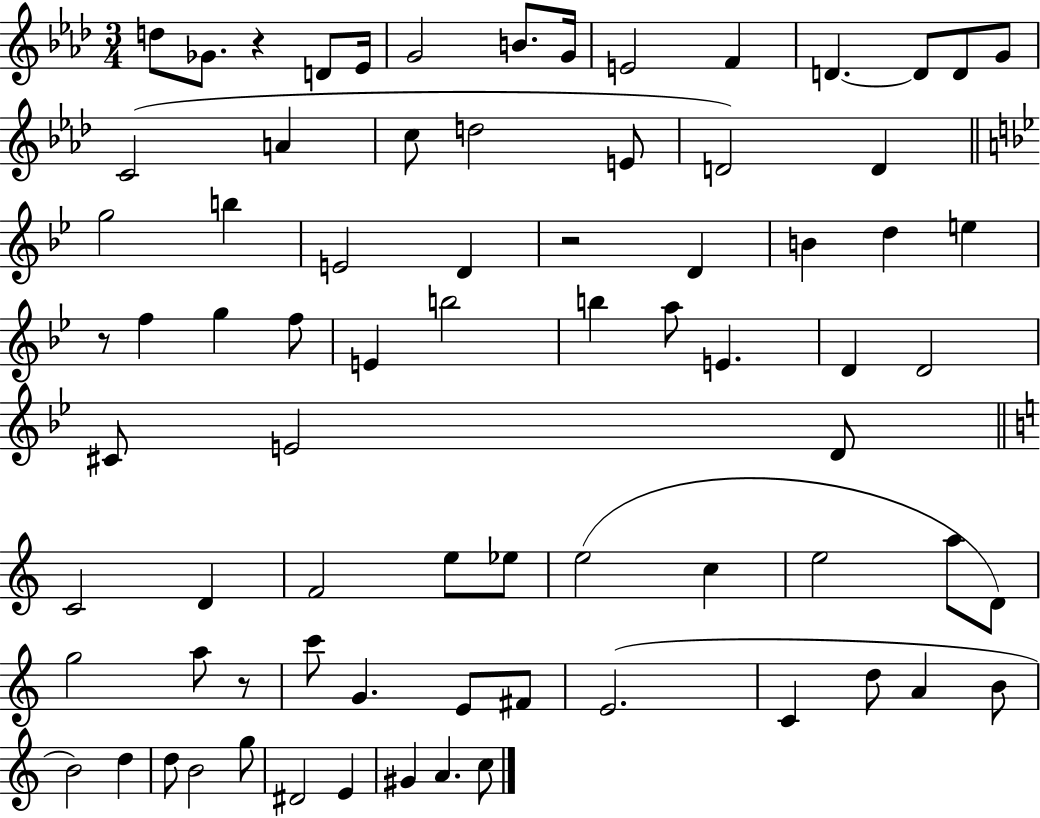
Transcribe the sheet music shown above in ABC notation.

X:1
T:
M:3/4
L:1/8
K:Ab
=d _G3/2 z2 =D E/2 | G4 =B3/2 G/2 | =E4 F2 | =D3- =D =D G |
(C4 =A2 | c =d4 =E | =D4) =D2 ||
K:Bb
g4 =b2 | =E4 D2 | z4 D2 | =B2 d2 =e2 |
z f2 g2 f | =E2 =b4 | =b2 a =E3 | D2 D4 |
^C =E4 D ||
K:Am
C4 D2 | F4 e _e | (e4 c2 | e4 a D) |
g4 a z | c' G3 E ^F | (E6 | C2 d A2 B |
B4) d2 | d B4 g | ^D4 E2 | ^G2 A3 c |]